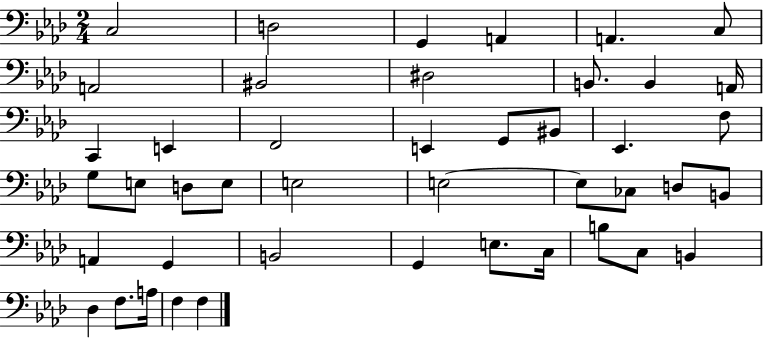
X:1
T:
M:2/4
L:1/8
K:Ab clef=bass
C,4 | =D,4 | G,,2 =A,,2 | =A,,3 C, |
=A,,4 | ^B,,4 | ^D,4 | =B,,3/2 =B,,2 =A,,/2 |
C,,2 =E,,2 | F,,4 | =E,,2 G,, ^B,, | E,,3 F, |
G, =E, =D, =E, | =E,4 | =E,4- | =E, _C, =D, =B,, |
=A,,2 G,,2 | =B,,4 | G,,2 =E,3/2 C,/2 | =B, C, =B,,2 |
D,2 F,3/2 =A,/2 | F,2 F,2 |]